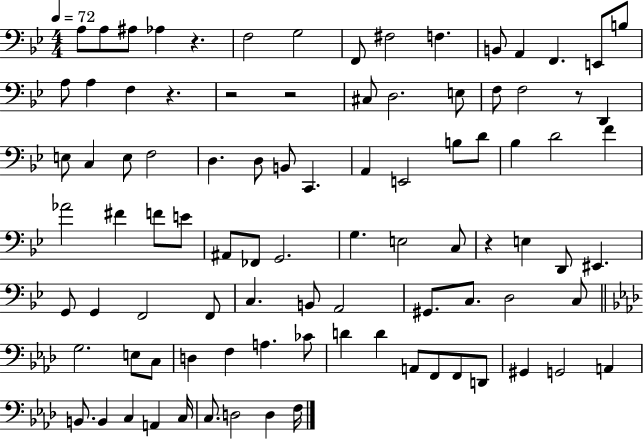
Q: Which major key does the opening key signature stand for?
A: Bb major